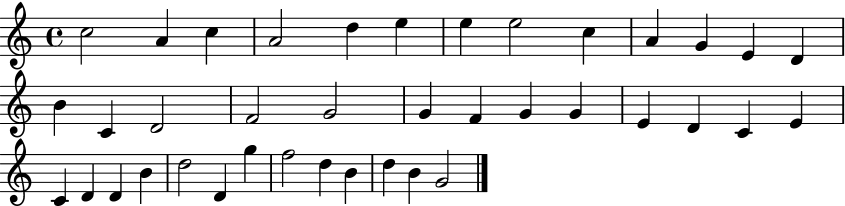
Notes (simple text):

C5/h A4/q C5/q A4/h D5/q E5/q E5/q E5/h C5/q A4/q G4/q E4/q D4/q B4/q C4/q D4/h F4/h G4/h G4/q F4/q G4/q G4/q E4/q D4/q C4/q E4/q C4/q D4/q D4/q B4/q D5/h D4/q G5/q F5/h D5/q B4/q D5/q B4/q G4/h